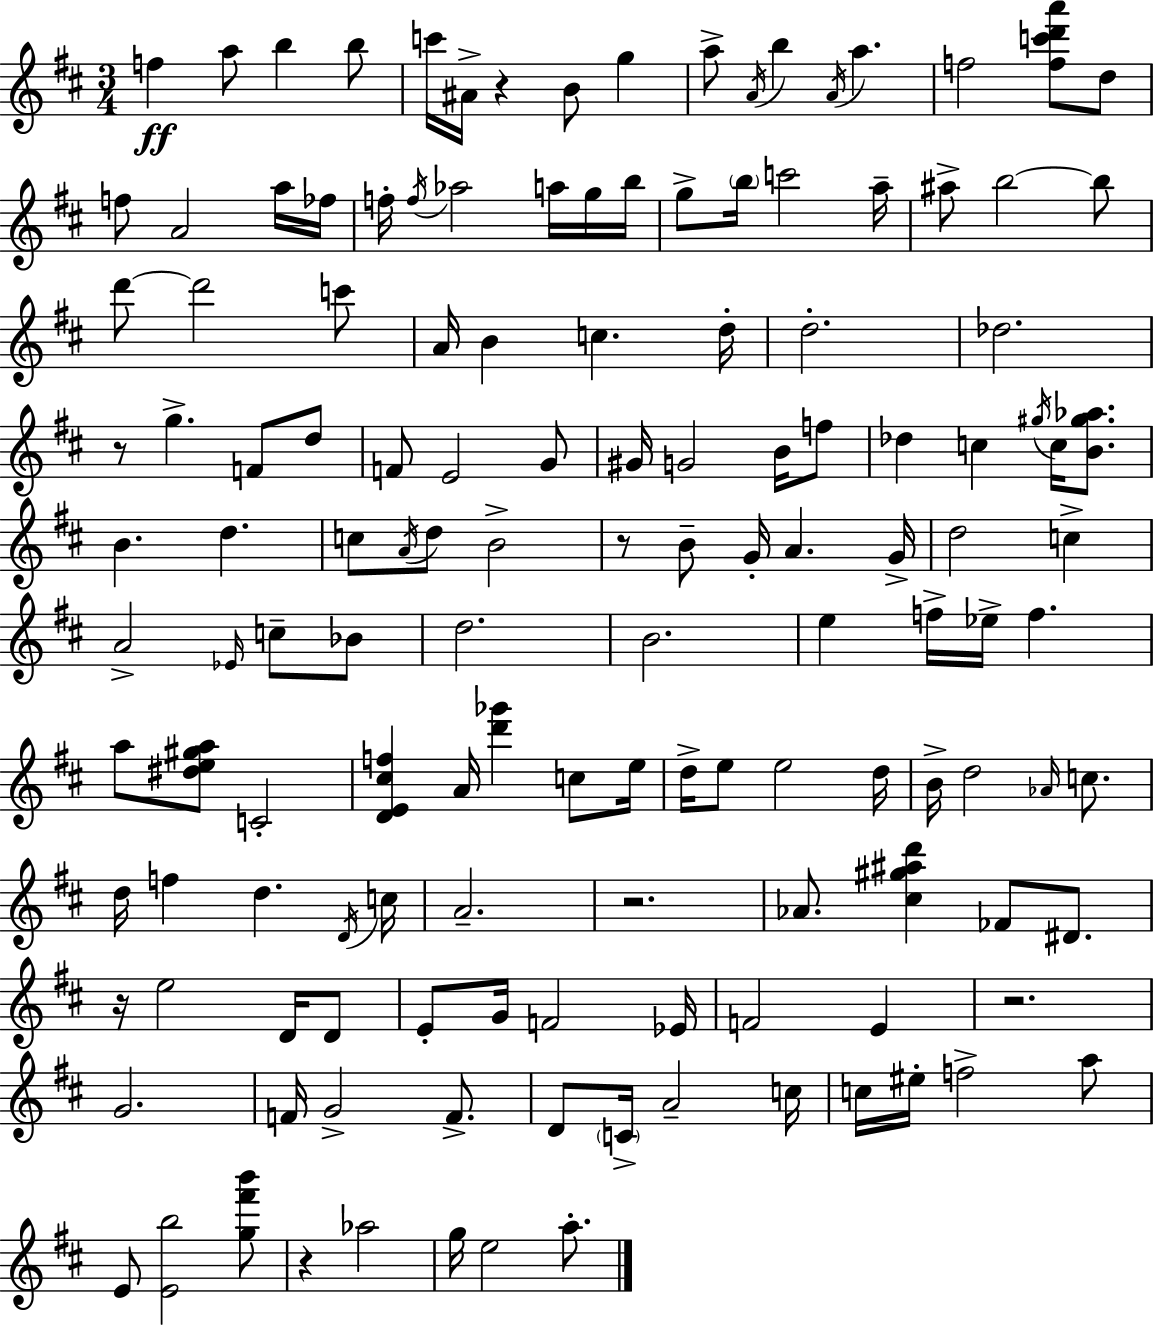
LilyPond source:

{
  \clef treble
  \numericTimeSignature
  \time 3/4
  \key d \major
  f''4\ff a''8 b''4 b''8 | c'''16 ais'16-> r4 b'8 g''4 | a''8-> \acciaccatura { a'16 } b''4 \acciaccatura { a'16 } a''4. | f''2 <f'' c''' d''' a'''>8 d''8 | \break f''8 a'2 a''16 fes''16 | f''16-. \acciaccatura { f''16 } aes''2 a''16 g''16 b''16 | g''8-> \parenthesize b''16 c'''2 a''16-- | ais''8-> b''2~ b''8 | \break d'''8~ d'''2 c'''8 | a'16 b'4 c''4. d''16-. | d''2.-. | des''2. | \break r8 g''4.-> f'8 d''8 | f'8 e'2 g'8 | gis'16 g'2 b'16 f''8 | des''4 c''4 \acciaccatura { gis''16 } c''16 <b' gis'' aes''>8. | \break b'4. d''4. | c''8 \acciaccatura { a'16 } d''8 b'2-> | r8 b'8-- g'16-. a'4. g'16-> | d''2 c''4-> | \break a'2-> \grace { ees'16 } c''8-- bes'8 | d''2. | b'2. | e''4 f''16-> ees''16-> f''4. | \break a''8 <dis'' e'' gis'' a''>8 c'2-. | <d' e' cis'' f''>4 a'16 <d''' ges'''>4 c''8 e''16 | d''16-> e''8 e''2 d''16 | b'16-> d''2 \grace { aes'16 } c''8. | \break d''16 f''4 d''4. \acciaccatura { d'16 } c''16 | a'2.-- | r2. | aes'8. <cis'' gis'' ais'' d'''>4 fes'8 dis'8. | \break r16 e''2 d'16 d'8 | e'8-. g'16 f'2 ees'16 | f'2 e'4 | r2. | \break g'2. | f'16 g'2-> f'8.-> | d'8 \parenthesize c'16-> a'2-- c''16 | c''16 eis''16-. f''2-> a''8 | \break e'8 <e' b''>2 <g'' fis''' b'''>8 | r4 aes''2 | g''16 e''2 a''8.-. | \bar "|."
}